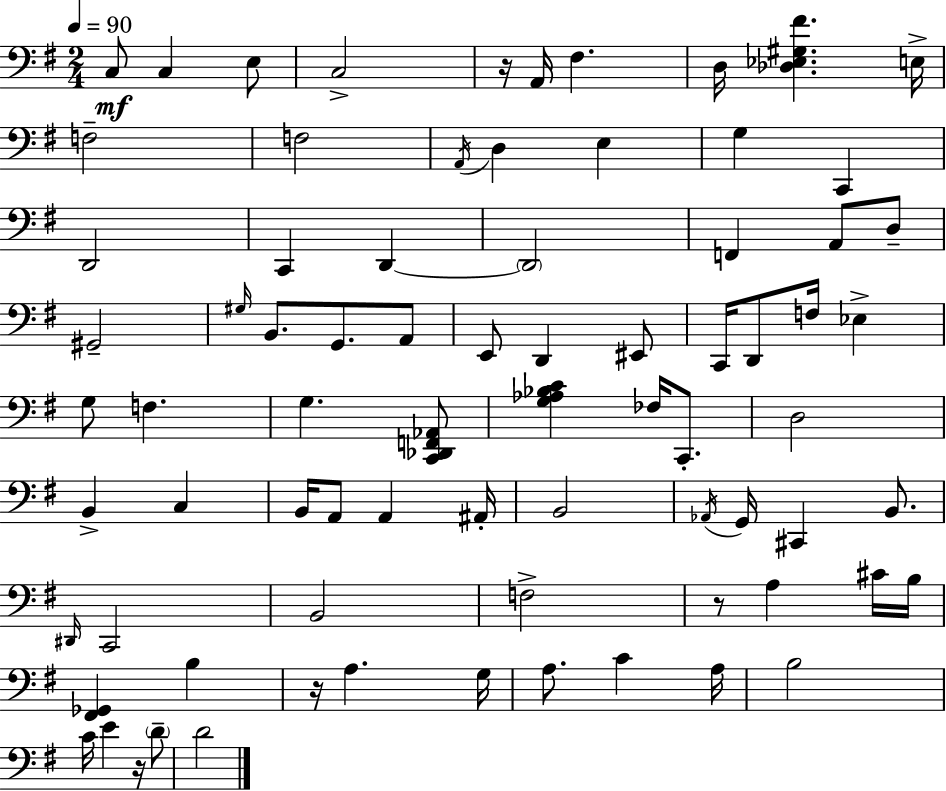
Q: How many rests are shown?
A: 4